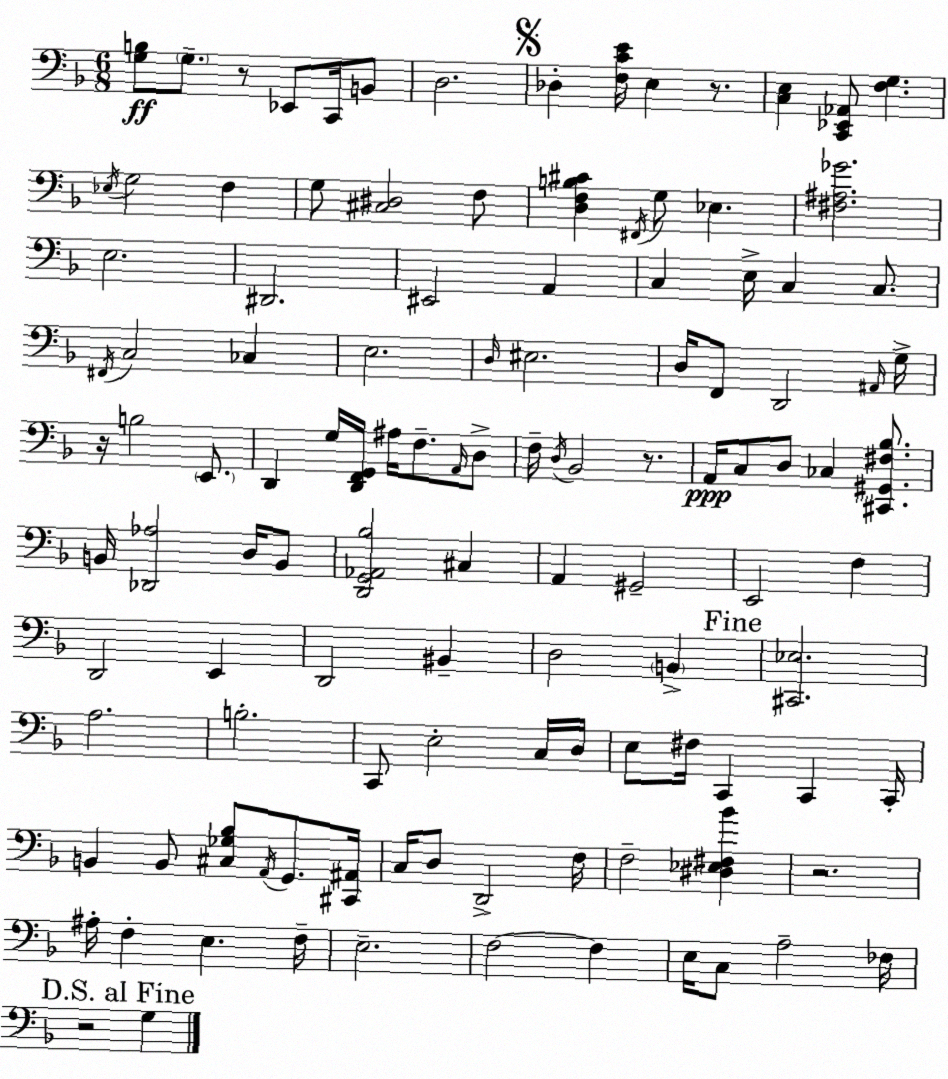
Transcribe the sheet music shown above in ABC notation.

X:1
T:
M:6/8
L:1/8
K:F clef=bass
!ff![G,=B,] !tenuto!G,3/2 z _E,, C,,/2 =B,, | D,6 !segno!| ._D,2 [F,CE]/2 E,2 z3/2 | [C,E,]2 [C,,_E,,_A,,] [F,G,]3 |
{/_E,/2} G,4 F,2 | G, [^C,^D,]4 F, | [D,F,=B,^C]2 {/^F,,/2} G, _E,3 | [^F,^A,_G]6 |
E,6 | ^D,,6 | ^E,,4 A,,2 | C,2 !accent!E,/2 C,2 C,3/2 |
{/^F,,/2} C,4 _C,2 | E,6 | {D,/2} ^E,6 | D,/2 F,, D,,4 {^A,,/2} !accent!G,/2 |
z/2 =B,4 E,,3/2 | D,,2 G,/2 [D,,F,,G,,]/2 ^A,/2 !tenuto!F,3/2 {=A,,/2} !accent!D, | !tenuto!F,/2 {/D,/2} B,,4 z3/2 | !ppp!A,,/2 C, D, _C,2 [^C,,^G,,^F,B,]3/2 |
=B,,/2 [_D,,_A,]4 =D,/2 =B,, | [D,,G,,_A,,B,]4 ^C,2 | A,,2 !tenuto!^G,,4 | E,,4 F,2 |
D,,4 E,,2 | D,,4 !tenuto!^B,,2 | D,4 !accent!=B,,2 "^Fine"| [^C,,_E,]6 |
A,6 | .=B,6 | C,, .E,4 C,/2 D,/2 | E, ^F,/2 C,,2 C,,2 .C,,/2 |
=B,,2 =B,, [^C,_G,_B,] {/A,,/2} =G,,3/2 [^C,,^A,,]/2 | C,/2 D, !accent!D,,4 F,/2 | !tenuto!F,4 [^D,_E,^F,B]2 | z6 |
.^A,/2 .F,2 E,3 !tenuto!F,/2 | !tenuto!E,6 | F,4- F,2 | E,/2 C, !tenuto!A,4 _F,/2 |
z4 G,2 "^D.S. al Fine"|]